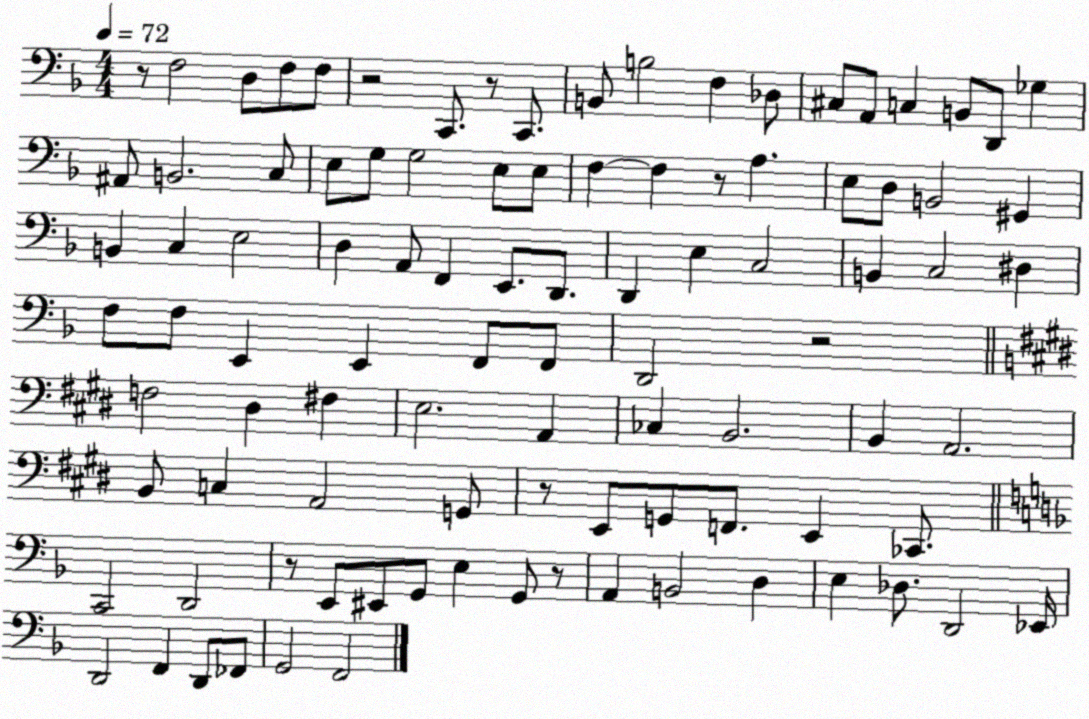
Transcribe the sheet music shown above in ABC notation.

X:1
T:
M:4/4
L:1/8
Q:1/4=72
K:F clef=bass
z F,4 D, F, F, | z4 C,,3/2 z C,,3/2 | =B,, =B,4 F,2 _D, | ^C, A,, =C,2 =B,, D,, _G,2 |
^A,, =B,,6 C, | E, G, G,4 E, E, | F,2- F,2 z A,3 | E, D, =B,,4 ^G,,2 |
=B,,2 C,2 E,4 | D,2 A,, F,,2 E,,3/2 D,,3/2 | D,,2 E,2 C,4 | =B,,2 C,4 ^D,2 |
F, F, E,,2 E,,2 F,, F,, | D,,4 z4 ||
K:E clef=bass
=F,4 D,2 ^F,2 | E,6 A,,2 | _C,2 B,,6 | B,,2 A,,6 |
B,, =C,2 A,,4 =G,, | z E,, =G,, =F,,3/2 E,,2 _C,,3/2 ||
K:F clef=bass
C,,4 D,,4 | z E,, ^E,, G,, =E,2 G,, z | A,,2 =B,,4 D,2 | E,2 _D,3/2 =D,,4 _E,,/2 |
D,,4 F,,2 D,, _F,, | G,,4 F,,4 |]